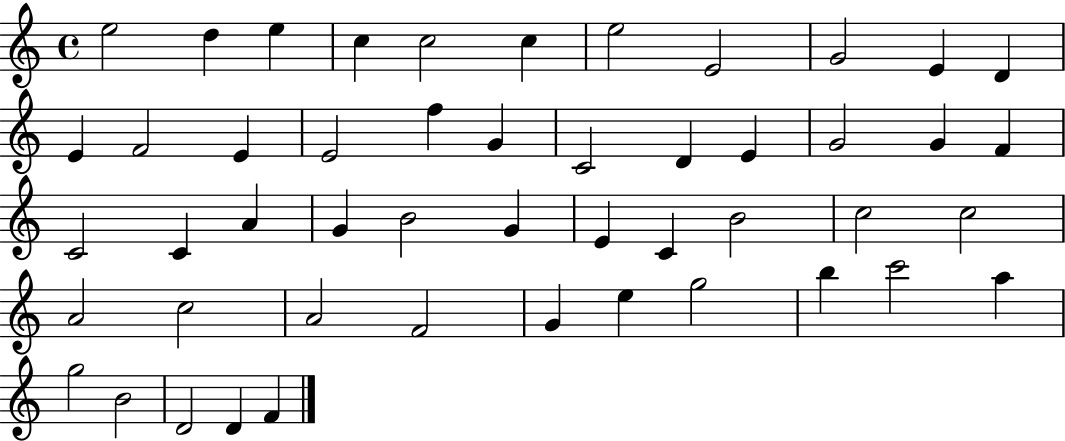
X:1
T:
M:C
L:1/8
K:C
e4 d2 e2 | c2 c4 c2 | e4 E4 | G4 E2 D2 |
E2 F4 E2 | E4 f2 G2 | C4 D2 E2 | G4 G2 F2 |
C4 C2 A2 | G2 B4 G2 | E2 C2 B4 | c4 c4 |
A4 c4 | A4 F4 | G2 e2 g4 | b2 c'4 a2 |
g4 B4 | D4 D2 F2 |]